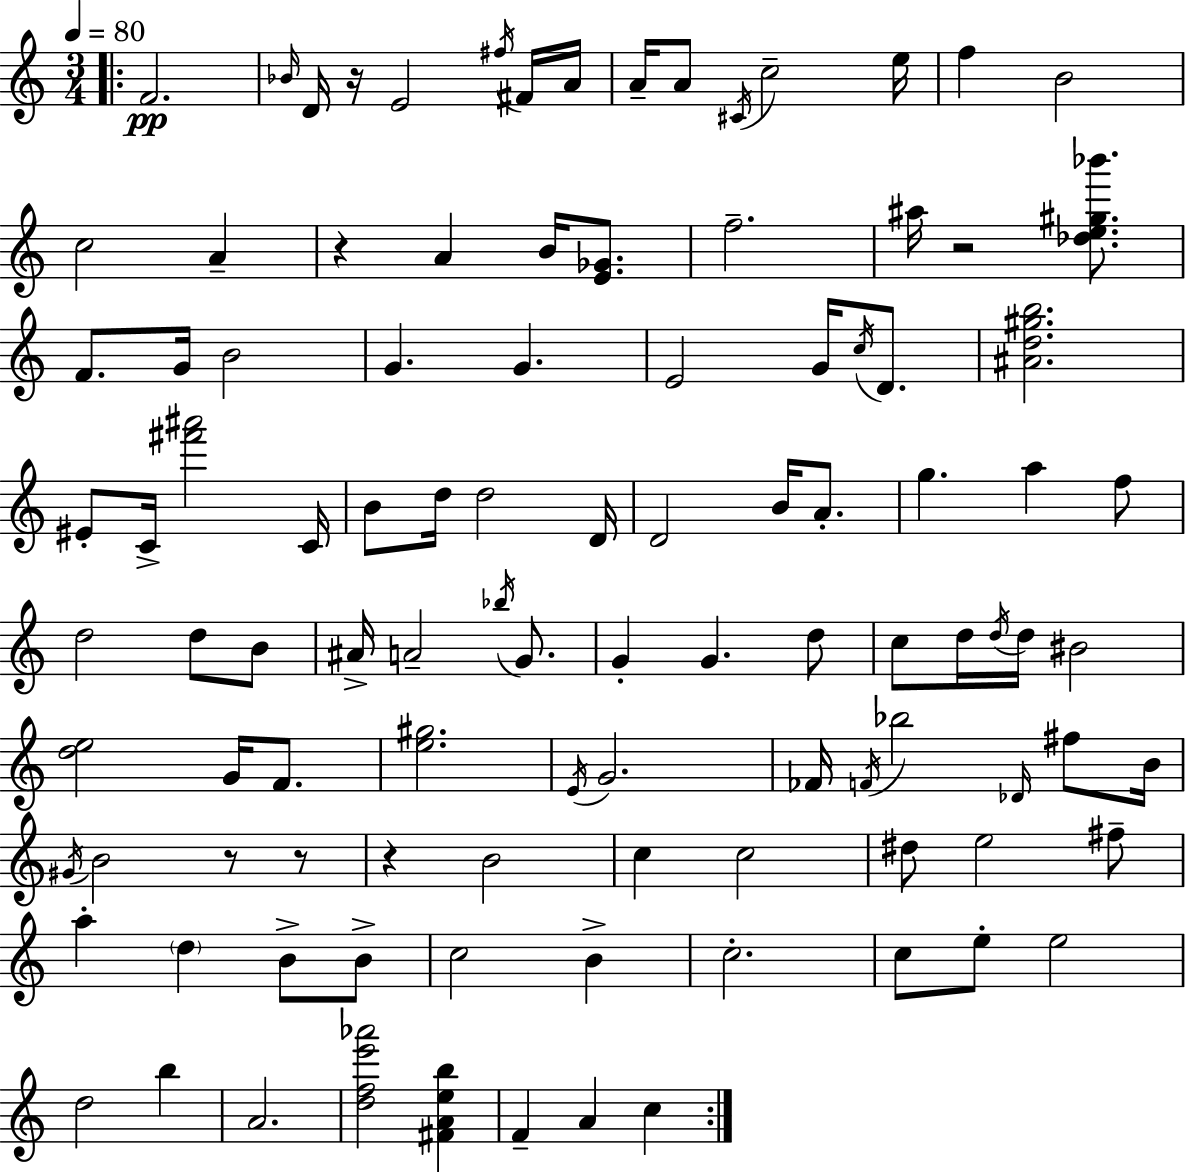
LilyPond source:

{
  \clef treble
  \numericTimeSignature
  \time 3/4
  \key a \minor
  \tempo 4 = 80
  \repeat volta 2 { \bar ".|:" f'2.\pp | \grace { bes'16 } d'16 r16 e'2 \acciaccatura { fis''16 } fis'16 a'16 | a'16-- a'8 \acciaccatura { cis'16 } c''2-- e''16 | f''4 b'2 | \break c''2 a'4-- | r4 a'4 b'16 <e' ges'>8. | f''2.-- | ais''16 r2 <des'' e'' gis'' bes'''>8. | \break f'8. g'16 b'2 | g'4. g'4. | e'2 g'16 \acciaccatura { c''16 } d'8. | <ais' d'' gis'' b''>2. | \break eis'8-. c'16-> <fis''' ais'''>2 c'16 | b'8 d''16 d''2 d'16 | d'2 b'16 a'8.-. | g''4. a''4 f''8 | \break d''2 d''8 b'8 | ais'16-> a'2-- \acciaccatura { bes''16 } g'8. | g'4-. g'4. d''8 | c''8 d''16 \acciaccatura { d''16 } d''16 bis'2 | \break <d'' e''>2 g'16 f'8. | <e'' gis''>2. | \acciaccatura { e'16 } g'2. | fes'16 \acciaccatura { f'16 } bes''2 \grace { des'16 } fis''8 b'16 | \break \acciaccatura { gis'16 } b'2 r8 r8 | r4 b'2 | c''4 c''2 | dis''8 e''2 fis''8-- | \break a''4-. \parenthesize d''4 b'8-> b'8-> | c''2 b'4-> | c''2.-. | c''8 e''8-. e''2 | \break d''2 b''4 | a'2. | <d'' f'' e''' aes'''>2 <fis' a' e'' b''>4 | f'4-- a'4 c''4 | \break }
}